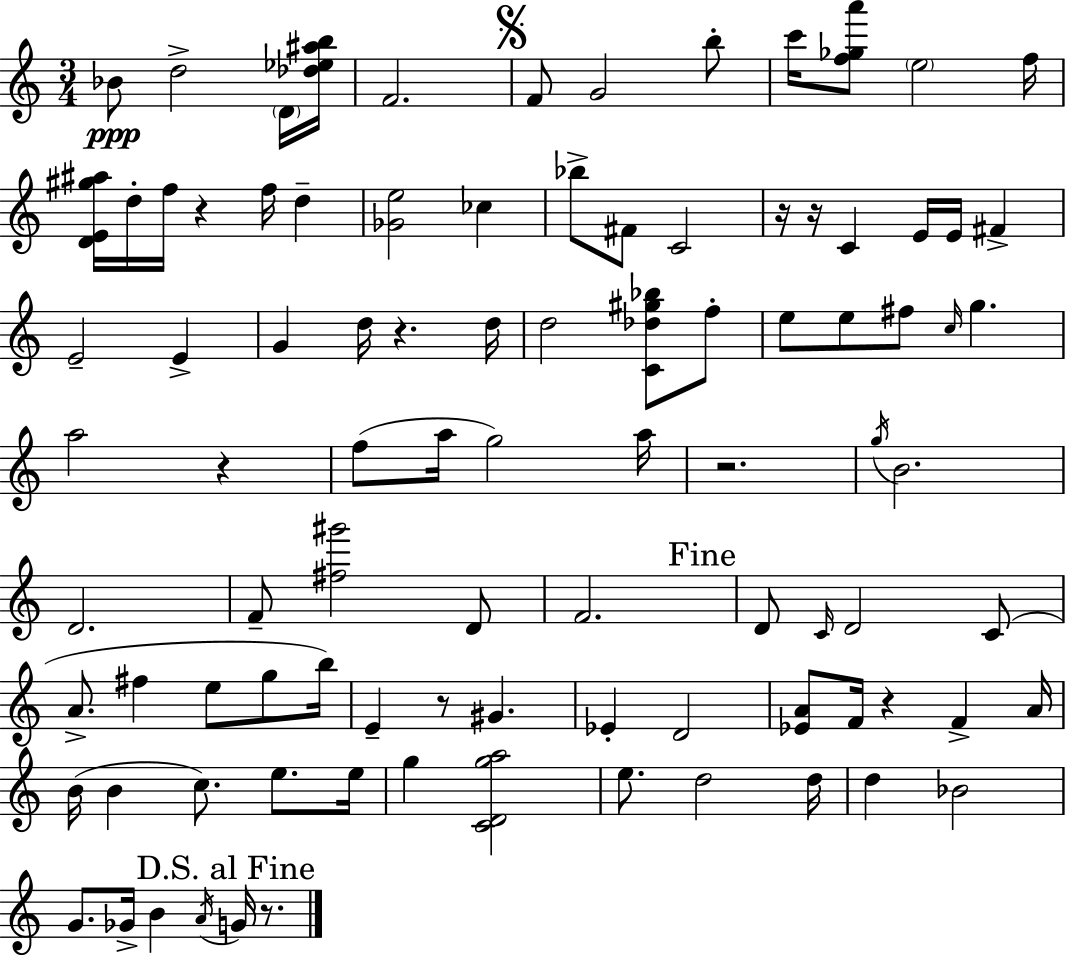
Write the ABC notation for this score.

X:1
T:
M:3/4
L:1/8
K:C
!ppp!_B !accent!d4 D/2 [_d_e^a=b]/2 | F6 !segno!| F G4 .b | c'/2 [f_ga'] e4 f/2 |
[DE^g^a]/2 .d/2 f/2 z2 f/2 !tenuto!d2 | [_Ge]4 _c2 | !accent!_b ^F C4 | z/2 z/2 C2 E/2 E/2 !accent!^F2 |
!tenuto!E4 !accent!E2 | G2 d/2 z3 d/2 | d4 [C_d^g_b] .f | e e ^f {c/2} g3 |
a4 z2 | (f a/2 g4) a/2 | z6 | {/g/2} B6 |
D6 | !tenuto!F [^f^g']4 D | F6 "^Fine"| D {C/2} D4 (C |
!accent!A3/2 ^f2 e g b/2) | !tenuto!E2 z ^G3 | ._E2 D4 | [_EA] F/2 z2 !accent!F2 A/2 |
(B/2 B2 c3/2) e3/2 e/2 | g2 [CDga]4 | e3/2 d4 d/2 | d2 _B4 |
G3/2 !accent!_G/2 B2 {/A/2} =G/2 z3/2 "^D.S. al Fine"|]